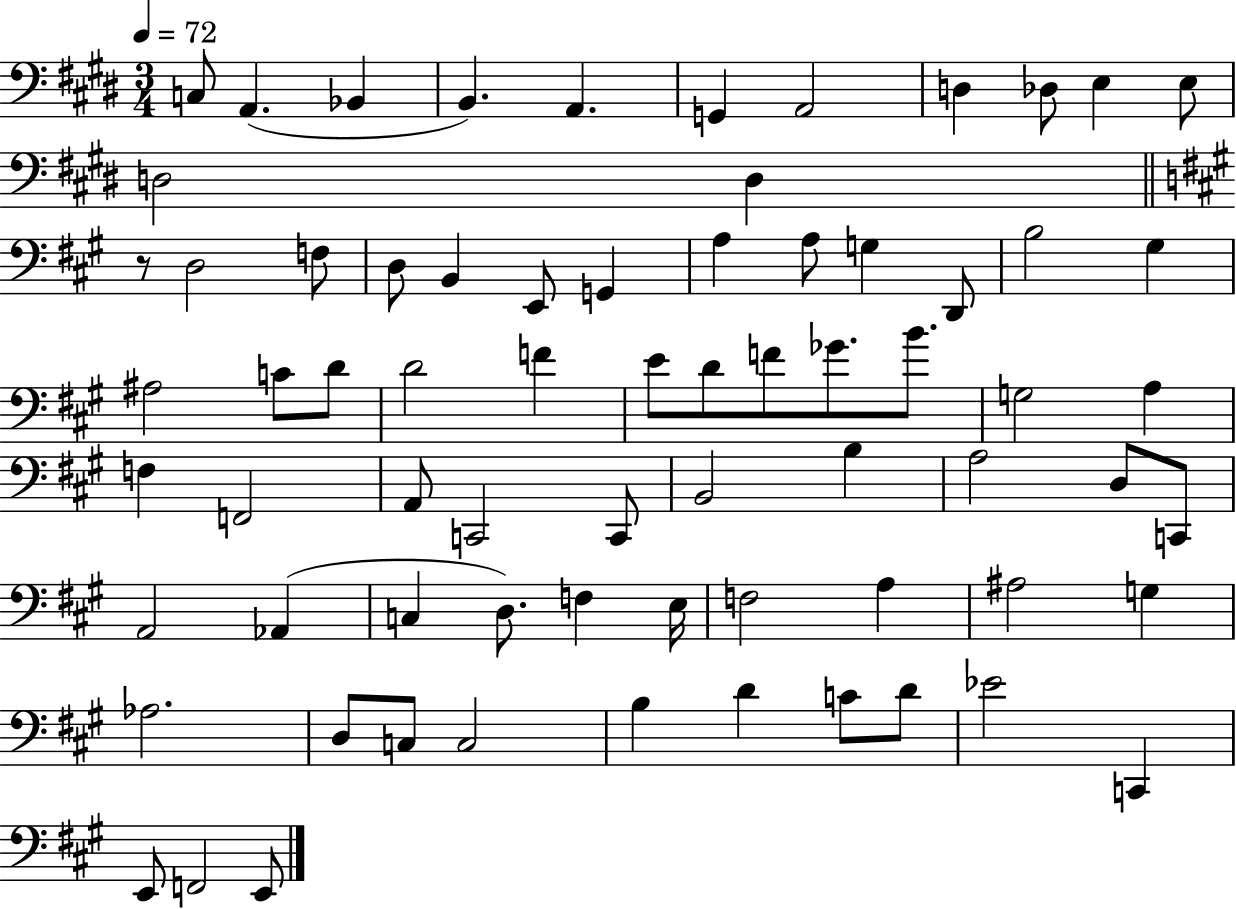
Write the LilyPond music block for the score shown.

{
  \clef bass
  \numericTimeSignature
  \time 3/4
  \key e \major
  \tempo 4 = 72
  c8 a,4.( bes,4 | b,4.) a,4. | g,4 a,2 | d4 des8 e4 e8 | \break d2 d4 | \bar "||" \break \key a \major r8 d2 f8 | d8 b,4 e,8 g,4 | a4 a8 g4 d,8 | b2 gis4 | \break ais2 c'8 d'8 | d'2 f'4 | e'8 d'8 f'8 ges'8. b'8. | g2 a4 | \break f4 f,2 | a,8 c,2 c,8 | b,2 b4 | a2 d8 c,8 | \break a,2 aes,4( | c4 d8.) f4 e16 | f2 a4 | ais2 g4 | \break aes2. | d8 c8 c2 | b4 d'4 c'8 d'8 | ees'2 c,4 | \break e,8 f,2 e,8 | \bar "|."
}